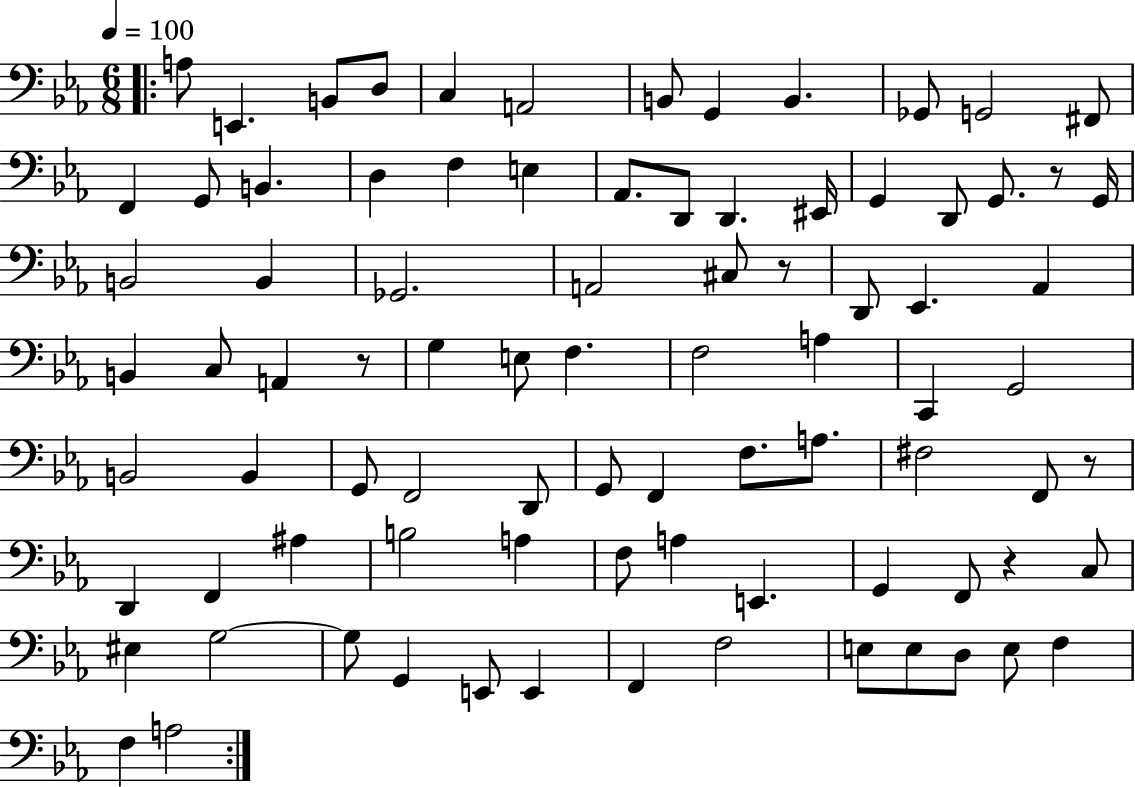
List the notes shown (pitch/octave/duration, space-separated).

A3/e E2/q. B2/e D3/e C3/q A2/h B2/e G2/q B2/q. Gb2/e G2/h F#2/e F2/q G2/e B2/q. D3/q F3/q E3/q Ab2/e. D2/e D2/q. E#2/s G2/q D2/e G2/e. R/e G2/s B2/h B2/q Gb2/h. A2/h C#3/e R/e D2/e Eb2/q. Ab2/q B2/q C3/e A2/q R/e G3/q E3/e F3/q. F3/h A3/q C2/q G2/h B2/h B2/q G2/e F2/h D2/e G2/e F2/q F3/e. A3/e. F#3/h F2/e R/e D2/q F2/q A#3/q B3/h A3/q F3/e A3/q E2/q. G2/q F2/e R/q C3/e E#3/q G3/h G3/e G2/q E2/e E2/q F2/q F3/h E3/e E3/e D3/e E3/e F3/q F3/q A3/h